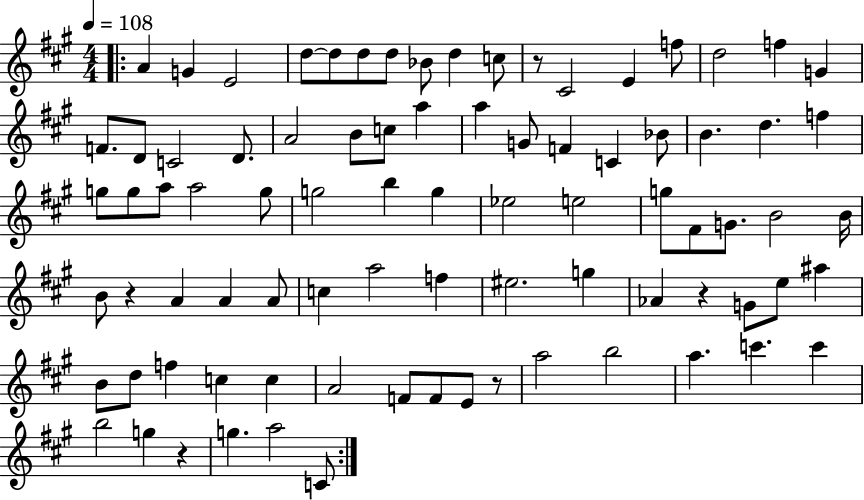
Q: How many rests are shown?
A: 5